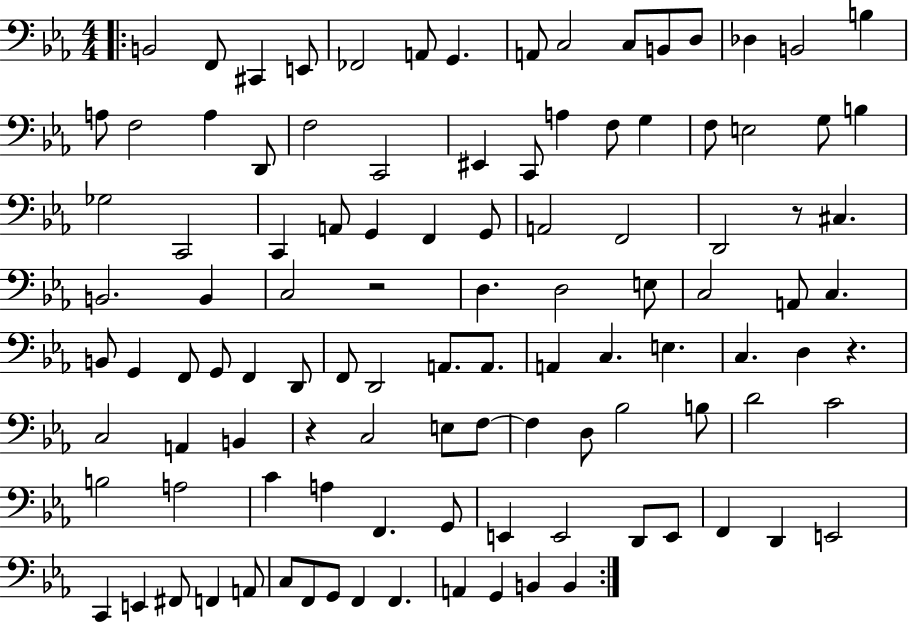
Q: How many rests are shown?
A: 4